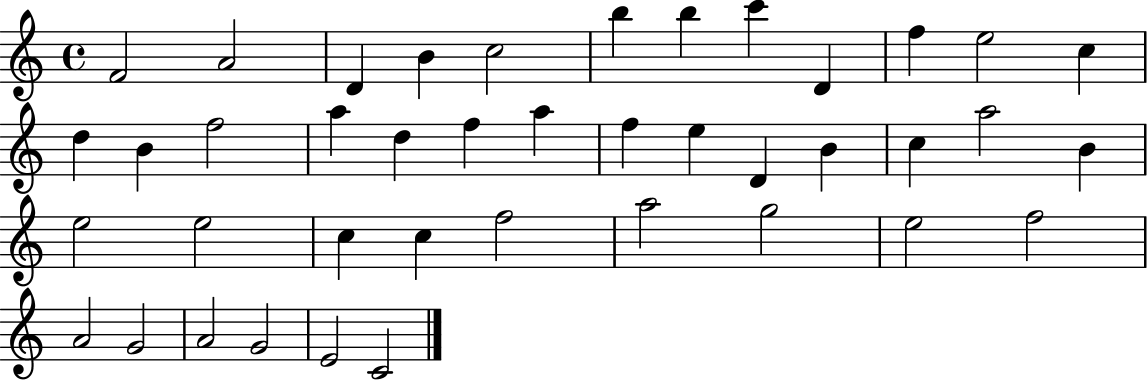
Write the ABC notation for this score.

X:1
T:
M:C
L:1/8
K:C
F4 A4 | D2 B2 c4 | b2 b2 c'2 D2 | f2 e4 c2 |
d2 B2 f4 | a2 d2 f2 a2 | f2 e2 D2 B2 | c2 a4 B2 |
e4 e4 | c2 c2 f4 | a4 g4 | e4 f4 |
A4 G4 | A4 G4 | E4 C4 |]